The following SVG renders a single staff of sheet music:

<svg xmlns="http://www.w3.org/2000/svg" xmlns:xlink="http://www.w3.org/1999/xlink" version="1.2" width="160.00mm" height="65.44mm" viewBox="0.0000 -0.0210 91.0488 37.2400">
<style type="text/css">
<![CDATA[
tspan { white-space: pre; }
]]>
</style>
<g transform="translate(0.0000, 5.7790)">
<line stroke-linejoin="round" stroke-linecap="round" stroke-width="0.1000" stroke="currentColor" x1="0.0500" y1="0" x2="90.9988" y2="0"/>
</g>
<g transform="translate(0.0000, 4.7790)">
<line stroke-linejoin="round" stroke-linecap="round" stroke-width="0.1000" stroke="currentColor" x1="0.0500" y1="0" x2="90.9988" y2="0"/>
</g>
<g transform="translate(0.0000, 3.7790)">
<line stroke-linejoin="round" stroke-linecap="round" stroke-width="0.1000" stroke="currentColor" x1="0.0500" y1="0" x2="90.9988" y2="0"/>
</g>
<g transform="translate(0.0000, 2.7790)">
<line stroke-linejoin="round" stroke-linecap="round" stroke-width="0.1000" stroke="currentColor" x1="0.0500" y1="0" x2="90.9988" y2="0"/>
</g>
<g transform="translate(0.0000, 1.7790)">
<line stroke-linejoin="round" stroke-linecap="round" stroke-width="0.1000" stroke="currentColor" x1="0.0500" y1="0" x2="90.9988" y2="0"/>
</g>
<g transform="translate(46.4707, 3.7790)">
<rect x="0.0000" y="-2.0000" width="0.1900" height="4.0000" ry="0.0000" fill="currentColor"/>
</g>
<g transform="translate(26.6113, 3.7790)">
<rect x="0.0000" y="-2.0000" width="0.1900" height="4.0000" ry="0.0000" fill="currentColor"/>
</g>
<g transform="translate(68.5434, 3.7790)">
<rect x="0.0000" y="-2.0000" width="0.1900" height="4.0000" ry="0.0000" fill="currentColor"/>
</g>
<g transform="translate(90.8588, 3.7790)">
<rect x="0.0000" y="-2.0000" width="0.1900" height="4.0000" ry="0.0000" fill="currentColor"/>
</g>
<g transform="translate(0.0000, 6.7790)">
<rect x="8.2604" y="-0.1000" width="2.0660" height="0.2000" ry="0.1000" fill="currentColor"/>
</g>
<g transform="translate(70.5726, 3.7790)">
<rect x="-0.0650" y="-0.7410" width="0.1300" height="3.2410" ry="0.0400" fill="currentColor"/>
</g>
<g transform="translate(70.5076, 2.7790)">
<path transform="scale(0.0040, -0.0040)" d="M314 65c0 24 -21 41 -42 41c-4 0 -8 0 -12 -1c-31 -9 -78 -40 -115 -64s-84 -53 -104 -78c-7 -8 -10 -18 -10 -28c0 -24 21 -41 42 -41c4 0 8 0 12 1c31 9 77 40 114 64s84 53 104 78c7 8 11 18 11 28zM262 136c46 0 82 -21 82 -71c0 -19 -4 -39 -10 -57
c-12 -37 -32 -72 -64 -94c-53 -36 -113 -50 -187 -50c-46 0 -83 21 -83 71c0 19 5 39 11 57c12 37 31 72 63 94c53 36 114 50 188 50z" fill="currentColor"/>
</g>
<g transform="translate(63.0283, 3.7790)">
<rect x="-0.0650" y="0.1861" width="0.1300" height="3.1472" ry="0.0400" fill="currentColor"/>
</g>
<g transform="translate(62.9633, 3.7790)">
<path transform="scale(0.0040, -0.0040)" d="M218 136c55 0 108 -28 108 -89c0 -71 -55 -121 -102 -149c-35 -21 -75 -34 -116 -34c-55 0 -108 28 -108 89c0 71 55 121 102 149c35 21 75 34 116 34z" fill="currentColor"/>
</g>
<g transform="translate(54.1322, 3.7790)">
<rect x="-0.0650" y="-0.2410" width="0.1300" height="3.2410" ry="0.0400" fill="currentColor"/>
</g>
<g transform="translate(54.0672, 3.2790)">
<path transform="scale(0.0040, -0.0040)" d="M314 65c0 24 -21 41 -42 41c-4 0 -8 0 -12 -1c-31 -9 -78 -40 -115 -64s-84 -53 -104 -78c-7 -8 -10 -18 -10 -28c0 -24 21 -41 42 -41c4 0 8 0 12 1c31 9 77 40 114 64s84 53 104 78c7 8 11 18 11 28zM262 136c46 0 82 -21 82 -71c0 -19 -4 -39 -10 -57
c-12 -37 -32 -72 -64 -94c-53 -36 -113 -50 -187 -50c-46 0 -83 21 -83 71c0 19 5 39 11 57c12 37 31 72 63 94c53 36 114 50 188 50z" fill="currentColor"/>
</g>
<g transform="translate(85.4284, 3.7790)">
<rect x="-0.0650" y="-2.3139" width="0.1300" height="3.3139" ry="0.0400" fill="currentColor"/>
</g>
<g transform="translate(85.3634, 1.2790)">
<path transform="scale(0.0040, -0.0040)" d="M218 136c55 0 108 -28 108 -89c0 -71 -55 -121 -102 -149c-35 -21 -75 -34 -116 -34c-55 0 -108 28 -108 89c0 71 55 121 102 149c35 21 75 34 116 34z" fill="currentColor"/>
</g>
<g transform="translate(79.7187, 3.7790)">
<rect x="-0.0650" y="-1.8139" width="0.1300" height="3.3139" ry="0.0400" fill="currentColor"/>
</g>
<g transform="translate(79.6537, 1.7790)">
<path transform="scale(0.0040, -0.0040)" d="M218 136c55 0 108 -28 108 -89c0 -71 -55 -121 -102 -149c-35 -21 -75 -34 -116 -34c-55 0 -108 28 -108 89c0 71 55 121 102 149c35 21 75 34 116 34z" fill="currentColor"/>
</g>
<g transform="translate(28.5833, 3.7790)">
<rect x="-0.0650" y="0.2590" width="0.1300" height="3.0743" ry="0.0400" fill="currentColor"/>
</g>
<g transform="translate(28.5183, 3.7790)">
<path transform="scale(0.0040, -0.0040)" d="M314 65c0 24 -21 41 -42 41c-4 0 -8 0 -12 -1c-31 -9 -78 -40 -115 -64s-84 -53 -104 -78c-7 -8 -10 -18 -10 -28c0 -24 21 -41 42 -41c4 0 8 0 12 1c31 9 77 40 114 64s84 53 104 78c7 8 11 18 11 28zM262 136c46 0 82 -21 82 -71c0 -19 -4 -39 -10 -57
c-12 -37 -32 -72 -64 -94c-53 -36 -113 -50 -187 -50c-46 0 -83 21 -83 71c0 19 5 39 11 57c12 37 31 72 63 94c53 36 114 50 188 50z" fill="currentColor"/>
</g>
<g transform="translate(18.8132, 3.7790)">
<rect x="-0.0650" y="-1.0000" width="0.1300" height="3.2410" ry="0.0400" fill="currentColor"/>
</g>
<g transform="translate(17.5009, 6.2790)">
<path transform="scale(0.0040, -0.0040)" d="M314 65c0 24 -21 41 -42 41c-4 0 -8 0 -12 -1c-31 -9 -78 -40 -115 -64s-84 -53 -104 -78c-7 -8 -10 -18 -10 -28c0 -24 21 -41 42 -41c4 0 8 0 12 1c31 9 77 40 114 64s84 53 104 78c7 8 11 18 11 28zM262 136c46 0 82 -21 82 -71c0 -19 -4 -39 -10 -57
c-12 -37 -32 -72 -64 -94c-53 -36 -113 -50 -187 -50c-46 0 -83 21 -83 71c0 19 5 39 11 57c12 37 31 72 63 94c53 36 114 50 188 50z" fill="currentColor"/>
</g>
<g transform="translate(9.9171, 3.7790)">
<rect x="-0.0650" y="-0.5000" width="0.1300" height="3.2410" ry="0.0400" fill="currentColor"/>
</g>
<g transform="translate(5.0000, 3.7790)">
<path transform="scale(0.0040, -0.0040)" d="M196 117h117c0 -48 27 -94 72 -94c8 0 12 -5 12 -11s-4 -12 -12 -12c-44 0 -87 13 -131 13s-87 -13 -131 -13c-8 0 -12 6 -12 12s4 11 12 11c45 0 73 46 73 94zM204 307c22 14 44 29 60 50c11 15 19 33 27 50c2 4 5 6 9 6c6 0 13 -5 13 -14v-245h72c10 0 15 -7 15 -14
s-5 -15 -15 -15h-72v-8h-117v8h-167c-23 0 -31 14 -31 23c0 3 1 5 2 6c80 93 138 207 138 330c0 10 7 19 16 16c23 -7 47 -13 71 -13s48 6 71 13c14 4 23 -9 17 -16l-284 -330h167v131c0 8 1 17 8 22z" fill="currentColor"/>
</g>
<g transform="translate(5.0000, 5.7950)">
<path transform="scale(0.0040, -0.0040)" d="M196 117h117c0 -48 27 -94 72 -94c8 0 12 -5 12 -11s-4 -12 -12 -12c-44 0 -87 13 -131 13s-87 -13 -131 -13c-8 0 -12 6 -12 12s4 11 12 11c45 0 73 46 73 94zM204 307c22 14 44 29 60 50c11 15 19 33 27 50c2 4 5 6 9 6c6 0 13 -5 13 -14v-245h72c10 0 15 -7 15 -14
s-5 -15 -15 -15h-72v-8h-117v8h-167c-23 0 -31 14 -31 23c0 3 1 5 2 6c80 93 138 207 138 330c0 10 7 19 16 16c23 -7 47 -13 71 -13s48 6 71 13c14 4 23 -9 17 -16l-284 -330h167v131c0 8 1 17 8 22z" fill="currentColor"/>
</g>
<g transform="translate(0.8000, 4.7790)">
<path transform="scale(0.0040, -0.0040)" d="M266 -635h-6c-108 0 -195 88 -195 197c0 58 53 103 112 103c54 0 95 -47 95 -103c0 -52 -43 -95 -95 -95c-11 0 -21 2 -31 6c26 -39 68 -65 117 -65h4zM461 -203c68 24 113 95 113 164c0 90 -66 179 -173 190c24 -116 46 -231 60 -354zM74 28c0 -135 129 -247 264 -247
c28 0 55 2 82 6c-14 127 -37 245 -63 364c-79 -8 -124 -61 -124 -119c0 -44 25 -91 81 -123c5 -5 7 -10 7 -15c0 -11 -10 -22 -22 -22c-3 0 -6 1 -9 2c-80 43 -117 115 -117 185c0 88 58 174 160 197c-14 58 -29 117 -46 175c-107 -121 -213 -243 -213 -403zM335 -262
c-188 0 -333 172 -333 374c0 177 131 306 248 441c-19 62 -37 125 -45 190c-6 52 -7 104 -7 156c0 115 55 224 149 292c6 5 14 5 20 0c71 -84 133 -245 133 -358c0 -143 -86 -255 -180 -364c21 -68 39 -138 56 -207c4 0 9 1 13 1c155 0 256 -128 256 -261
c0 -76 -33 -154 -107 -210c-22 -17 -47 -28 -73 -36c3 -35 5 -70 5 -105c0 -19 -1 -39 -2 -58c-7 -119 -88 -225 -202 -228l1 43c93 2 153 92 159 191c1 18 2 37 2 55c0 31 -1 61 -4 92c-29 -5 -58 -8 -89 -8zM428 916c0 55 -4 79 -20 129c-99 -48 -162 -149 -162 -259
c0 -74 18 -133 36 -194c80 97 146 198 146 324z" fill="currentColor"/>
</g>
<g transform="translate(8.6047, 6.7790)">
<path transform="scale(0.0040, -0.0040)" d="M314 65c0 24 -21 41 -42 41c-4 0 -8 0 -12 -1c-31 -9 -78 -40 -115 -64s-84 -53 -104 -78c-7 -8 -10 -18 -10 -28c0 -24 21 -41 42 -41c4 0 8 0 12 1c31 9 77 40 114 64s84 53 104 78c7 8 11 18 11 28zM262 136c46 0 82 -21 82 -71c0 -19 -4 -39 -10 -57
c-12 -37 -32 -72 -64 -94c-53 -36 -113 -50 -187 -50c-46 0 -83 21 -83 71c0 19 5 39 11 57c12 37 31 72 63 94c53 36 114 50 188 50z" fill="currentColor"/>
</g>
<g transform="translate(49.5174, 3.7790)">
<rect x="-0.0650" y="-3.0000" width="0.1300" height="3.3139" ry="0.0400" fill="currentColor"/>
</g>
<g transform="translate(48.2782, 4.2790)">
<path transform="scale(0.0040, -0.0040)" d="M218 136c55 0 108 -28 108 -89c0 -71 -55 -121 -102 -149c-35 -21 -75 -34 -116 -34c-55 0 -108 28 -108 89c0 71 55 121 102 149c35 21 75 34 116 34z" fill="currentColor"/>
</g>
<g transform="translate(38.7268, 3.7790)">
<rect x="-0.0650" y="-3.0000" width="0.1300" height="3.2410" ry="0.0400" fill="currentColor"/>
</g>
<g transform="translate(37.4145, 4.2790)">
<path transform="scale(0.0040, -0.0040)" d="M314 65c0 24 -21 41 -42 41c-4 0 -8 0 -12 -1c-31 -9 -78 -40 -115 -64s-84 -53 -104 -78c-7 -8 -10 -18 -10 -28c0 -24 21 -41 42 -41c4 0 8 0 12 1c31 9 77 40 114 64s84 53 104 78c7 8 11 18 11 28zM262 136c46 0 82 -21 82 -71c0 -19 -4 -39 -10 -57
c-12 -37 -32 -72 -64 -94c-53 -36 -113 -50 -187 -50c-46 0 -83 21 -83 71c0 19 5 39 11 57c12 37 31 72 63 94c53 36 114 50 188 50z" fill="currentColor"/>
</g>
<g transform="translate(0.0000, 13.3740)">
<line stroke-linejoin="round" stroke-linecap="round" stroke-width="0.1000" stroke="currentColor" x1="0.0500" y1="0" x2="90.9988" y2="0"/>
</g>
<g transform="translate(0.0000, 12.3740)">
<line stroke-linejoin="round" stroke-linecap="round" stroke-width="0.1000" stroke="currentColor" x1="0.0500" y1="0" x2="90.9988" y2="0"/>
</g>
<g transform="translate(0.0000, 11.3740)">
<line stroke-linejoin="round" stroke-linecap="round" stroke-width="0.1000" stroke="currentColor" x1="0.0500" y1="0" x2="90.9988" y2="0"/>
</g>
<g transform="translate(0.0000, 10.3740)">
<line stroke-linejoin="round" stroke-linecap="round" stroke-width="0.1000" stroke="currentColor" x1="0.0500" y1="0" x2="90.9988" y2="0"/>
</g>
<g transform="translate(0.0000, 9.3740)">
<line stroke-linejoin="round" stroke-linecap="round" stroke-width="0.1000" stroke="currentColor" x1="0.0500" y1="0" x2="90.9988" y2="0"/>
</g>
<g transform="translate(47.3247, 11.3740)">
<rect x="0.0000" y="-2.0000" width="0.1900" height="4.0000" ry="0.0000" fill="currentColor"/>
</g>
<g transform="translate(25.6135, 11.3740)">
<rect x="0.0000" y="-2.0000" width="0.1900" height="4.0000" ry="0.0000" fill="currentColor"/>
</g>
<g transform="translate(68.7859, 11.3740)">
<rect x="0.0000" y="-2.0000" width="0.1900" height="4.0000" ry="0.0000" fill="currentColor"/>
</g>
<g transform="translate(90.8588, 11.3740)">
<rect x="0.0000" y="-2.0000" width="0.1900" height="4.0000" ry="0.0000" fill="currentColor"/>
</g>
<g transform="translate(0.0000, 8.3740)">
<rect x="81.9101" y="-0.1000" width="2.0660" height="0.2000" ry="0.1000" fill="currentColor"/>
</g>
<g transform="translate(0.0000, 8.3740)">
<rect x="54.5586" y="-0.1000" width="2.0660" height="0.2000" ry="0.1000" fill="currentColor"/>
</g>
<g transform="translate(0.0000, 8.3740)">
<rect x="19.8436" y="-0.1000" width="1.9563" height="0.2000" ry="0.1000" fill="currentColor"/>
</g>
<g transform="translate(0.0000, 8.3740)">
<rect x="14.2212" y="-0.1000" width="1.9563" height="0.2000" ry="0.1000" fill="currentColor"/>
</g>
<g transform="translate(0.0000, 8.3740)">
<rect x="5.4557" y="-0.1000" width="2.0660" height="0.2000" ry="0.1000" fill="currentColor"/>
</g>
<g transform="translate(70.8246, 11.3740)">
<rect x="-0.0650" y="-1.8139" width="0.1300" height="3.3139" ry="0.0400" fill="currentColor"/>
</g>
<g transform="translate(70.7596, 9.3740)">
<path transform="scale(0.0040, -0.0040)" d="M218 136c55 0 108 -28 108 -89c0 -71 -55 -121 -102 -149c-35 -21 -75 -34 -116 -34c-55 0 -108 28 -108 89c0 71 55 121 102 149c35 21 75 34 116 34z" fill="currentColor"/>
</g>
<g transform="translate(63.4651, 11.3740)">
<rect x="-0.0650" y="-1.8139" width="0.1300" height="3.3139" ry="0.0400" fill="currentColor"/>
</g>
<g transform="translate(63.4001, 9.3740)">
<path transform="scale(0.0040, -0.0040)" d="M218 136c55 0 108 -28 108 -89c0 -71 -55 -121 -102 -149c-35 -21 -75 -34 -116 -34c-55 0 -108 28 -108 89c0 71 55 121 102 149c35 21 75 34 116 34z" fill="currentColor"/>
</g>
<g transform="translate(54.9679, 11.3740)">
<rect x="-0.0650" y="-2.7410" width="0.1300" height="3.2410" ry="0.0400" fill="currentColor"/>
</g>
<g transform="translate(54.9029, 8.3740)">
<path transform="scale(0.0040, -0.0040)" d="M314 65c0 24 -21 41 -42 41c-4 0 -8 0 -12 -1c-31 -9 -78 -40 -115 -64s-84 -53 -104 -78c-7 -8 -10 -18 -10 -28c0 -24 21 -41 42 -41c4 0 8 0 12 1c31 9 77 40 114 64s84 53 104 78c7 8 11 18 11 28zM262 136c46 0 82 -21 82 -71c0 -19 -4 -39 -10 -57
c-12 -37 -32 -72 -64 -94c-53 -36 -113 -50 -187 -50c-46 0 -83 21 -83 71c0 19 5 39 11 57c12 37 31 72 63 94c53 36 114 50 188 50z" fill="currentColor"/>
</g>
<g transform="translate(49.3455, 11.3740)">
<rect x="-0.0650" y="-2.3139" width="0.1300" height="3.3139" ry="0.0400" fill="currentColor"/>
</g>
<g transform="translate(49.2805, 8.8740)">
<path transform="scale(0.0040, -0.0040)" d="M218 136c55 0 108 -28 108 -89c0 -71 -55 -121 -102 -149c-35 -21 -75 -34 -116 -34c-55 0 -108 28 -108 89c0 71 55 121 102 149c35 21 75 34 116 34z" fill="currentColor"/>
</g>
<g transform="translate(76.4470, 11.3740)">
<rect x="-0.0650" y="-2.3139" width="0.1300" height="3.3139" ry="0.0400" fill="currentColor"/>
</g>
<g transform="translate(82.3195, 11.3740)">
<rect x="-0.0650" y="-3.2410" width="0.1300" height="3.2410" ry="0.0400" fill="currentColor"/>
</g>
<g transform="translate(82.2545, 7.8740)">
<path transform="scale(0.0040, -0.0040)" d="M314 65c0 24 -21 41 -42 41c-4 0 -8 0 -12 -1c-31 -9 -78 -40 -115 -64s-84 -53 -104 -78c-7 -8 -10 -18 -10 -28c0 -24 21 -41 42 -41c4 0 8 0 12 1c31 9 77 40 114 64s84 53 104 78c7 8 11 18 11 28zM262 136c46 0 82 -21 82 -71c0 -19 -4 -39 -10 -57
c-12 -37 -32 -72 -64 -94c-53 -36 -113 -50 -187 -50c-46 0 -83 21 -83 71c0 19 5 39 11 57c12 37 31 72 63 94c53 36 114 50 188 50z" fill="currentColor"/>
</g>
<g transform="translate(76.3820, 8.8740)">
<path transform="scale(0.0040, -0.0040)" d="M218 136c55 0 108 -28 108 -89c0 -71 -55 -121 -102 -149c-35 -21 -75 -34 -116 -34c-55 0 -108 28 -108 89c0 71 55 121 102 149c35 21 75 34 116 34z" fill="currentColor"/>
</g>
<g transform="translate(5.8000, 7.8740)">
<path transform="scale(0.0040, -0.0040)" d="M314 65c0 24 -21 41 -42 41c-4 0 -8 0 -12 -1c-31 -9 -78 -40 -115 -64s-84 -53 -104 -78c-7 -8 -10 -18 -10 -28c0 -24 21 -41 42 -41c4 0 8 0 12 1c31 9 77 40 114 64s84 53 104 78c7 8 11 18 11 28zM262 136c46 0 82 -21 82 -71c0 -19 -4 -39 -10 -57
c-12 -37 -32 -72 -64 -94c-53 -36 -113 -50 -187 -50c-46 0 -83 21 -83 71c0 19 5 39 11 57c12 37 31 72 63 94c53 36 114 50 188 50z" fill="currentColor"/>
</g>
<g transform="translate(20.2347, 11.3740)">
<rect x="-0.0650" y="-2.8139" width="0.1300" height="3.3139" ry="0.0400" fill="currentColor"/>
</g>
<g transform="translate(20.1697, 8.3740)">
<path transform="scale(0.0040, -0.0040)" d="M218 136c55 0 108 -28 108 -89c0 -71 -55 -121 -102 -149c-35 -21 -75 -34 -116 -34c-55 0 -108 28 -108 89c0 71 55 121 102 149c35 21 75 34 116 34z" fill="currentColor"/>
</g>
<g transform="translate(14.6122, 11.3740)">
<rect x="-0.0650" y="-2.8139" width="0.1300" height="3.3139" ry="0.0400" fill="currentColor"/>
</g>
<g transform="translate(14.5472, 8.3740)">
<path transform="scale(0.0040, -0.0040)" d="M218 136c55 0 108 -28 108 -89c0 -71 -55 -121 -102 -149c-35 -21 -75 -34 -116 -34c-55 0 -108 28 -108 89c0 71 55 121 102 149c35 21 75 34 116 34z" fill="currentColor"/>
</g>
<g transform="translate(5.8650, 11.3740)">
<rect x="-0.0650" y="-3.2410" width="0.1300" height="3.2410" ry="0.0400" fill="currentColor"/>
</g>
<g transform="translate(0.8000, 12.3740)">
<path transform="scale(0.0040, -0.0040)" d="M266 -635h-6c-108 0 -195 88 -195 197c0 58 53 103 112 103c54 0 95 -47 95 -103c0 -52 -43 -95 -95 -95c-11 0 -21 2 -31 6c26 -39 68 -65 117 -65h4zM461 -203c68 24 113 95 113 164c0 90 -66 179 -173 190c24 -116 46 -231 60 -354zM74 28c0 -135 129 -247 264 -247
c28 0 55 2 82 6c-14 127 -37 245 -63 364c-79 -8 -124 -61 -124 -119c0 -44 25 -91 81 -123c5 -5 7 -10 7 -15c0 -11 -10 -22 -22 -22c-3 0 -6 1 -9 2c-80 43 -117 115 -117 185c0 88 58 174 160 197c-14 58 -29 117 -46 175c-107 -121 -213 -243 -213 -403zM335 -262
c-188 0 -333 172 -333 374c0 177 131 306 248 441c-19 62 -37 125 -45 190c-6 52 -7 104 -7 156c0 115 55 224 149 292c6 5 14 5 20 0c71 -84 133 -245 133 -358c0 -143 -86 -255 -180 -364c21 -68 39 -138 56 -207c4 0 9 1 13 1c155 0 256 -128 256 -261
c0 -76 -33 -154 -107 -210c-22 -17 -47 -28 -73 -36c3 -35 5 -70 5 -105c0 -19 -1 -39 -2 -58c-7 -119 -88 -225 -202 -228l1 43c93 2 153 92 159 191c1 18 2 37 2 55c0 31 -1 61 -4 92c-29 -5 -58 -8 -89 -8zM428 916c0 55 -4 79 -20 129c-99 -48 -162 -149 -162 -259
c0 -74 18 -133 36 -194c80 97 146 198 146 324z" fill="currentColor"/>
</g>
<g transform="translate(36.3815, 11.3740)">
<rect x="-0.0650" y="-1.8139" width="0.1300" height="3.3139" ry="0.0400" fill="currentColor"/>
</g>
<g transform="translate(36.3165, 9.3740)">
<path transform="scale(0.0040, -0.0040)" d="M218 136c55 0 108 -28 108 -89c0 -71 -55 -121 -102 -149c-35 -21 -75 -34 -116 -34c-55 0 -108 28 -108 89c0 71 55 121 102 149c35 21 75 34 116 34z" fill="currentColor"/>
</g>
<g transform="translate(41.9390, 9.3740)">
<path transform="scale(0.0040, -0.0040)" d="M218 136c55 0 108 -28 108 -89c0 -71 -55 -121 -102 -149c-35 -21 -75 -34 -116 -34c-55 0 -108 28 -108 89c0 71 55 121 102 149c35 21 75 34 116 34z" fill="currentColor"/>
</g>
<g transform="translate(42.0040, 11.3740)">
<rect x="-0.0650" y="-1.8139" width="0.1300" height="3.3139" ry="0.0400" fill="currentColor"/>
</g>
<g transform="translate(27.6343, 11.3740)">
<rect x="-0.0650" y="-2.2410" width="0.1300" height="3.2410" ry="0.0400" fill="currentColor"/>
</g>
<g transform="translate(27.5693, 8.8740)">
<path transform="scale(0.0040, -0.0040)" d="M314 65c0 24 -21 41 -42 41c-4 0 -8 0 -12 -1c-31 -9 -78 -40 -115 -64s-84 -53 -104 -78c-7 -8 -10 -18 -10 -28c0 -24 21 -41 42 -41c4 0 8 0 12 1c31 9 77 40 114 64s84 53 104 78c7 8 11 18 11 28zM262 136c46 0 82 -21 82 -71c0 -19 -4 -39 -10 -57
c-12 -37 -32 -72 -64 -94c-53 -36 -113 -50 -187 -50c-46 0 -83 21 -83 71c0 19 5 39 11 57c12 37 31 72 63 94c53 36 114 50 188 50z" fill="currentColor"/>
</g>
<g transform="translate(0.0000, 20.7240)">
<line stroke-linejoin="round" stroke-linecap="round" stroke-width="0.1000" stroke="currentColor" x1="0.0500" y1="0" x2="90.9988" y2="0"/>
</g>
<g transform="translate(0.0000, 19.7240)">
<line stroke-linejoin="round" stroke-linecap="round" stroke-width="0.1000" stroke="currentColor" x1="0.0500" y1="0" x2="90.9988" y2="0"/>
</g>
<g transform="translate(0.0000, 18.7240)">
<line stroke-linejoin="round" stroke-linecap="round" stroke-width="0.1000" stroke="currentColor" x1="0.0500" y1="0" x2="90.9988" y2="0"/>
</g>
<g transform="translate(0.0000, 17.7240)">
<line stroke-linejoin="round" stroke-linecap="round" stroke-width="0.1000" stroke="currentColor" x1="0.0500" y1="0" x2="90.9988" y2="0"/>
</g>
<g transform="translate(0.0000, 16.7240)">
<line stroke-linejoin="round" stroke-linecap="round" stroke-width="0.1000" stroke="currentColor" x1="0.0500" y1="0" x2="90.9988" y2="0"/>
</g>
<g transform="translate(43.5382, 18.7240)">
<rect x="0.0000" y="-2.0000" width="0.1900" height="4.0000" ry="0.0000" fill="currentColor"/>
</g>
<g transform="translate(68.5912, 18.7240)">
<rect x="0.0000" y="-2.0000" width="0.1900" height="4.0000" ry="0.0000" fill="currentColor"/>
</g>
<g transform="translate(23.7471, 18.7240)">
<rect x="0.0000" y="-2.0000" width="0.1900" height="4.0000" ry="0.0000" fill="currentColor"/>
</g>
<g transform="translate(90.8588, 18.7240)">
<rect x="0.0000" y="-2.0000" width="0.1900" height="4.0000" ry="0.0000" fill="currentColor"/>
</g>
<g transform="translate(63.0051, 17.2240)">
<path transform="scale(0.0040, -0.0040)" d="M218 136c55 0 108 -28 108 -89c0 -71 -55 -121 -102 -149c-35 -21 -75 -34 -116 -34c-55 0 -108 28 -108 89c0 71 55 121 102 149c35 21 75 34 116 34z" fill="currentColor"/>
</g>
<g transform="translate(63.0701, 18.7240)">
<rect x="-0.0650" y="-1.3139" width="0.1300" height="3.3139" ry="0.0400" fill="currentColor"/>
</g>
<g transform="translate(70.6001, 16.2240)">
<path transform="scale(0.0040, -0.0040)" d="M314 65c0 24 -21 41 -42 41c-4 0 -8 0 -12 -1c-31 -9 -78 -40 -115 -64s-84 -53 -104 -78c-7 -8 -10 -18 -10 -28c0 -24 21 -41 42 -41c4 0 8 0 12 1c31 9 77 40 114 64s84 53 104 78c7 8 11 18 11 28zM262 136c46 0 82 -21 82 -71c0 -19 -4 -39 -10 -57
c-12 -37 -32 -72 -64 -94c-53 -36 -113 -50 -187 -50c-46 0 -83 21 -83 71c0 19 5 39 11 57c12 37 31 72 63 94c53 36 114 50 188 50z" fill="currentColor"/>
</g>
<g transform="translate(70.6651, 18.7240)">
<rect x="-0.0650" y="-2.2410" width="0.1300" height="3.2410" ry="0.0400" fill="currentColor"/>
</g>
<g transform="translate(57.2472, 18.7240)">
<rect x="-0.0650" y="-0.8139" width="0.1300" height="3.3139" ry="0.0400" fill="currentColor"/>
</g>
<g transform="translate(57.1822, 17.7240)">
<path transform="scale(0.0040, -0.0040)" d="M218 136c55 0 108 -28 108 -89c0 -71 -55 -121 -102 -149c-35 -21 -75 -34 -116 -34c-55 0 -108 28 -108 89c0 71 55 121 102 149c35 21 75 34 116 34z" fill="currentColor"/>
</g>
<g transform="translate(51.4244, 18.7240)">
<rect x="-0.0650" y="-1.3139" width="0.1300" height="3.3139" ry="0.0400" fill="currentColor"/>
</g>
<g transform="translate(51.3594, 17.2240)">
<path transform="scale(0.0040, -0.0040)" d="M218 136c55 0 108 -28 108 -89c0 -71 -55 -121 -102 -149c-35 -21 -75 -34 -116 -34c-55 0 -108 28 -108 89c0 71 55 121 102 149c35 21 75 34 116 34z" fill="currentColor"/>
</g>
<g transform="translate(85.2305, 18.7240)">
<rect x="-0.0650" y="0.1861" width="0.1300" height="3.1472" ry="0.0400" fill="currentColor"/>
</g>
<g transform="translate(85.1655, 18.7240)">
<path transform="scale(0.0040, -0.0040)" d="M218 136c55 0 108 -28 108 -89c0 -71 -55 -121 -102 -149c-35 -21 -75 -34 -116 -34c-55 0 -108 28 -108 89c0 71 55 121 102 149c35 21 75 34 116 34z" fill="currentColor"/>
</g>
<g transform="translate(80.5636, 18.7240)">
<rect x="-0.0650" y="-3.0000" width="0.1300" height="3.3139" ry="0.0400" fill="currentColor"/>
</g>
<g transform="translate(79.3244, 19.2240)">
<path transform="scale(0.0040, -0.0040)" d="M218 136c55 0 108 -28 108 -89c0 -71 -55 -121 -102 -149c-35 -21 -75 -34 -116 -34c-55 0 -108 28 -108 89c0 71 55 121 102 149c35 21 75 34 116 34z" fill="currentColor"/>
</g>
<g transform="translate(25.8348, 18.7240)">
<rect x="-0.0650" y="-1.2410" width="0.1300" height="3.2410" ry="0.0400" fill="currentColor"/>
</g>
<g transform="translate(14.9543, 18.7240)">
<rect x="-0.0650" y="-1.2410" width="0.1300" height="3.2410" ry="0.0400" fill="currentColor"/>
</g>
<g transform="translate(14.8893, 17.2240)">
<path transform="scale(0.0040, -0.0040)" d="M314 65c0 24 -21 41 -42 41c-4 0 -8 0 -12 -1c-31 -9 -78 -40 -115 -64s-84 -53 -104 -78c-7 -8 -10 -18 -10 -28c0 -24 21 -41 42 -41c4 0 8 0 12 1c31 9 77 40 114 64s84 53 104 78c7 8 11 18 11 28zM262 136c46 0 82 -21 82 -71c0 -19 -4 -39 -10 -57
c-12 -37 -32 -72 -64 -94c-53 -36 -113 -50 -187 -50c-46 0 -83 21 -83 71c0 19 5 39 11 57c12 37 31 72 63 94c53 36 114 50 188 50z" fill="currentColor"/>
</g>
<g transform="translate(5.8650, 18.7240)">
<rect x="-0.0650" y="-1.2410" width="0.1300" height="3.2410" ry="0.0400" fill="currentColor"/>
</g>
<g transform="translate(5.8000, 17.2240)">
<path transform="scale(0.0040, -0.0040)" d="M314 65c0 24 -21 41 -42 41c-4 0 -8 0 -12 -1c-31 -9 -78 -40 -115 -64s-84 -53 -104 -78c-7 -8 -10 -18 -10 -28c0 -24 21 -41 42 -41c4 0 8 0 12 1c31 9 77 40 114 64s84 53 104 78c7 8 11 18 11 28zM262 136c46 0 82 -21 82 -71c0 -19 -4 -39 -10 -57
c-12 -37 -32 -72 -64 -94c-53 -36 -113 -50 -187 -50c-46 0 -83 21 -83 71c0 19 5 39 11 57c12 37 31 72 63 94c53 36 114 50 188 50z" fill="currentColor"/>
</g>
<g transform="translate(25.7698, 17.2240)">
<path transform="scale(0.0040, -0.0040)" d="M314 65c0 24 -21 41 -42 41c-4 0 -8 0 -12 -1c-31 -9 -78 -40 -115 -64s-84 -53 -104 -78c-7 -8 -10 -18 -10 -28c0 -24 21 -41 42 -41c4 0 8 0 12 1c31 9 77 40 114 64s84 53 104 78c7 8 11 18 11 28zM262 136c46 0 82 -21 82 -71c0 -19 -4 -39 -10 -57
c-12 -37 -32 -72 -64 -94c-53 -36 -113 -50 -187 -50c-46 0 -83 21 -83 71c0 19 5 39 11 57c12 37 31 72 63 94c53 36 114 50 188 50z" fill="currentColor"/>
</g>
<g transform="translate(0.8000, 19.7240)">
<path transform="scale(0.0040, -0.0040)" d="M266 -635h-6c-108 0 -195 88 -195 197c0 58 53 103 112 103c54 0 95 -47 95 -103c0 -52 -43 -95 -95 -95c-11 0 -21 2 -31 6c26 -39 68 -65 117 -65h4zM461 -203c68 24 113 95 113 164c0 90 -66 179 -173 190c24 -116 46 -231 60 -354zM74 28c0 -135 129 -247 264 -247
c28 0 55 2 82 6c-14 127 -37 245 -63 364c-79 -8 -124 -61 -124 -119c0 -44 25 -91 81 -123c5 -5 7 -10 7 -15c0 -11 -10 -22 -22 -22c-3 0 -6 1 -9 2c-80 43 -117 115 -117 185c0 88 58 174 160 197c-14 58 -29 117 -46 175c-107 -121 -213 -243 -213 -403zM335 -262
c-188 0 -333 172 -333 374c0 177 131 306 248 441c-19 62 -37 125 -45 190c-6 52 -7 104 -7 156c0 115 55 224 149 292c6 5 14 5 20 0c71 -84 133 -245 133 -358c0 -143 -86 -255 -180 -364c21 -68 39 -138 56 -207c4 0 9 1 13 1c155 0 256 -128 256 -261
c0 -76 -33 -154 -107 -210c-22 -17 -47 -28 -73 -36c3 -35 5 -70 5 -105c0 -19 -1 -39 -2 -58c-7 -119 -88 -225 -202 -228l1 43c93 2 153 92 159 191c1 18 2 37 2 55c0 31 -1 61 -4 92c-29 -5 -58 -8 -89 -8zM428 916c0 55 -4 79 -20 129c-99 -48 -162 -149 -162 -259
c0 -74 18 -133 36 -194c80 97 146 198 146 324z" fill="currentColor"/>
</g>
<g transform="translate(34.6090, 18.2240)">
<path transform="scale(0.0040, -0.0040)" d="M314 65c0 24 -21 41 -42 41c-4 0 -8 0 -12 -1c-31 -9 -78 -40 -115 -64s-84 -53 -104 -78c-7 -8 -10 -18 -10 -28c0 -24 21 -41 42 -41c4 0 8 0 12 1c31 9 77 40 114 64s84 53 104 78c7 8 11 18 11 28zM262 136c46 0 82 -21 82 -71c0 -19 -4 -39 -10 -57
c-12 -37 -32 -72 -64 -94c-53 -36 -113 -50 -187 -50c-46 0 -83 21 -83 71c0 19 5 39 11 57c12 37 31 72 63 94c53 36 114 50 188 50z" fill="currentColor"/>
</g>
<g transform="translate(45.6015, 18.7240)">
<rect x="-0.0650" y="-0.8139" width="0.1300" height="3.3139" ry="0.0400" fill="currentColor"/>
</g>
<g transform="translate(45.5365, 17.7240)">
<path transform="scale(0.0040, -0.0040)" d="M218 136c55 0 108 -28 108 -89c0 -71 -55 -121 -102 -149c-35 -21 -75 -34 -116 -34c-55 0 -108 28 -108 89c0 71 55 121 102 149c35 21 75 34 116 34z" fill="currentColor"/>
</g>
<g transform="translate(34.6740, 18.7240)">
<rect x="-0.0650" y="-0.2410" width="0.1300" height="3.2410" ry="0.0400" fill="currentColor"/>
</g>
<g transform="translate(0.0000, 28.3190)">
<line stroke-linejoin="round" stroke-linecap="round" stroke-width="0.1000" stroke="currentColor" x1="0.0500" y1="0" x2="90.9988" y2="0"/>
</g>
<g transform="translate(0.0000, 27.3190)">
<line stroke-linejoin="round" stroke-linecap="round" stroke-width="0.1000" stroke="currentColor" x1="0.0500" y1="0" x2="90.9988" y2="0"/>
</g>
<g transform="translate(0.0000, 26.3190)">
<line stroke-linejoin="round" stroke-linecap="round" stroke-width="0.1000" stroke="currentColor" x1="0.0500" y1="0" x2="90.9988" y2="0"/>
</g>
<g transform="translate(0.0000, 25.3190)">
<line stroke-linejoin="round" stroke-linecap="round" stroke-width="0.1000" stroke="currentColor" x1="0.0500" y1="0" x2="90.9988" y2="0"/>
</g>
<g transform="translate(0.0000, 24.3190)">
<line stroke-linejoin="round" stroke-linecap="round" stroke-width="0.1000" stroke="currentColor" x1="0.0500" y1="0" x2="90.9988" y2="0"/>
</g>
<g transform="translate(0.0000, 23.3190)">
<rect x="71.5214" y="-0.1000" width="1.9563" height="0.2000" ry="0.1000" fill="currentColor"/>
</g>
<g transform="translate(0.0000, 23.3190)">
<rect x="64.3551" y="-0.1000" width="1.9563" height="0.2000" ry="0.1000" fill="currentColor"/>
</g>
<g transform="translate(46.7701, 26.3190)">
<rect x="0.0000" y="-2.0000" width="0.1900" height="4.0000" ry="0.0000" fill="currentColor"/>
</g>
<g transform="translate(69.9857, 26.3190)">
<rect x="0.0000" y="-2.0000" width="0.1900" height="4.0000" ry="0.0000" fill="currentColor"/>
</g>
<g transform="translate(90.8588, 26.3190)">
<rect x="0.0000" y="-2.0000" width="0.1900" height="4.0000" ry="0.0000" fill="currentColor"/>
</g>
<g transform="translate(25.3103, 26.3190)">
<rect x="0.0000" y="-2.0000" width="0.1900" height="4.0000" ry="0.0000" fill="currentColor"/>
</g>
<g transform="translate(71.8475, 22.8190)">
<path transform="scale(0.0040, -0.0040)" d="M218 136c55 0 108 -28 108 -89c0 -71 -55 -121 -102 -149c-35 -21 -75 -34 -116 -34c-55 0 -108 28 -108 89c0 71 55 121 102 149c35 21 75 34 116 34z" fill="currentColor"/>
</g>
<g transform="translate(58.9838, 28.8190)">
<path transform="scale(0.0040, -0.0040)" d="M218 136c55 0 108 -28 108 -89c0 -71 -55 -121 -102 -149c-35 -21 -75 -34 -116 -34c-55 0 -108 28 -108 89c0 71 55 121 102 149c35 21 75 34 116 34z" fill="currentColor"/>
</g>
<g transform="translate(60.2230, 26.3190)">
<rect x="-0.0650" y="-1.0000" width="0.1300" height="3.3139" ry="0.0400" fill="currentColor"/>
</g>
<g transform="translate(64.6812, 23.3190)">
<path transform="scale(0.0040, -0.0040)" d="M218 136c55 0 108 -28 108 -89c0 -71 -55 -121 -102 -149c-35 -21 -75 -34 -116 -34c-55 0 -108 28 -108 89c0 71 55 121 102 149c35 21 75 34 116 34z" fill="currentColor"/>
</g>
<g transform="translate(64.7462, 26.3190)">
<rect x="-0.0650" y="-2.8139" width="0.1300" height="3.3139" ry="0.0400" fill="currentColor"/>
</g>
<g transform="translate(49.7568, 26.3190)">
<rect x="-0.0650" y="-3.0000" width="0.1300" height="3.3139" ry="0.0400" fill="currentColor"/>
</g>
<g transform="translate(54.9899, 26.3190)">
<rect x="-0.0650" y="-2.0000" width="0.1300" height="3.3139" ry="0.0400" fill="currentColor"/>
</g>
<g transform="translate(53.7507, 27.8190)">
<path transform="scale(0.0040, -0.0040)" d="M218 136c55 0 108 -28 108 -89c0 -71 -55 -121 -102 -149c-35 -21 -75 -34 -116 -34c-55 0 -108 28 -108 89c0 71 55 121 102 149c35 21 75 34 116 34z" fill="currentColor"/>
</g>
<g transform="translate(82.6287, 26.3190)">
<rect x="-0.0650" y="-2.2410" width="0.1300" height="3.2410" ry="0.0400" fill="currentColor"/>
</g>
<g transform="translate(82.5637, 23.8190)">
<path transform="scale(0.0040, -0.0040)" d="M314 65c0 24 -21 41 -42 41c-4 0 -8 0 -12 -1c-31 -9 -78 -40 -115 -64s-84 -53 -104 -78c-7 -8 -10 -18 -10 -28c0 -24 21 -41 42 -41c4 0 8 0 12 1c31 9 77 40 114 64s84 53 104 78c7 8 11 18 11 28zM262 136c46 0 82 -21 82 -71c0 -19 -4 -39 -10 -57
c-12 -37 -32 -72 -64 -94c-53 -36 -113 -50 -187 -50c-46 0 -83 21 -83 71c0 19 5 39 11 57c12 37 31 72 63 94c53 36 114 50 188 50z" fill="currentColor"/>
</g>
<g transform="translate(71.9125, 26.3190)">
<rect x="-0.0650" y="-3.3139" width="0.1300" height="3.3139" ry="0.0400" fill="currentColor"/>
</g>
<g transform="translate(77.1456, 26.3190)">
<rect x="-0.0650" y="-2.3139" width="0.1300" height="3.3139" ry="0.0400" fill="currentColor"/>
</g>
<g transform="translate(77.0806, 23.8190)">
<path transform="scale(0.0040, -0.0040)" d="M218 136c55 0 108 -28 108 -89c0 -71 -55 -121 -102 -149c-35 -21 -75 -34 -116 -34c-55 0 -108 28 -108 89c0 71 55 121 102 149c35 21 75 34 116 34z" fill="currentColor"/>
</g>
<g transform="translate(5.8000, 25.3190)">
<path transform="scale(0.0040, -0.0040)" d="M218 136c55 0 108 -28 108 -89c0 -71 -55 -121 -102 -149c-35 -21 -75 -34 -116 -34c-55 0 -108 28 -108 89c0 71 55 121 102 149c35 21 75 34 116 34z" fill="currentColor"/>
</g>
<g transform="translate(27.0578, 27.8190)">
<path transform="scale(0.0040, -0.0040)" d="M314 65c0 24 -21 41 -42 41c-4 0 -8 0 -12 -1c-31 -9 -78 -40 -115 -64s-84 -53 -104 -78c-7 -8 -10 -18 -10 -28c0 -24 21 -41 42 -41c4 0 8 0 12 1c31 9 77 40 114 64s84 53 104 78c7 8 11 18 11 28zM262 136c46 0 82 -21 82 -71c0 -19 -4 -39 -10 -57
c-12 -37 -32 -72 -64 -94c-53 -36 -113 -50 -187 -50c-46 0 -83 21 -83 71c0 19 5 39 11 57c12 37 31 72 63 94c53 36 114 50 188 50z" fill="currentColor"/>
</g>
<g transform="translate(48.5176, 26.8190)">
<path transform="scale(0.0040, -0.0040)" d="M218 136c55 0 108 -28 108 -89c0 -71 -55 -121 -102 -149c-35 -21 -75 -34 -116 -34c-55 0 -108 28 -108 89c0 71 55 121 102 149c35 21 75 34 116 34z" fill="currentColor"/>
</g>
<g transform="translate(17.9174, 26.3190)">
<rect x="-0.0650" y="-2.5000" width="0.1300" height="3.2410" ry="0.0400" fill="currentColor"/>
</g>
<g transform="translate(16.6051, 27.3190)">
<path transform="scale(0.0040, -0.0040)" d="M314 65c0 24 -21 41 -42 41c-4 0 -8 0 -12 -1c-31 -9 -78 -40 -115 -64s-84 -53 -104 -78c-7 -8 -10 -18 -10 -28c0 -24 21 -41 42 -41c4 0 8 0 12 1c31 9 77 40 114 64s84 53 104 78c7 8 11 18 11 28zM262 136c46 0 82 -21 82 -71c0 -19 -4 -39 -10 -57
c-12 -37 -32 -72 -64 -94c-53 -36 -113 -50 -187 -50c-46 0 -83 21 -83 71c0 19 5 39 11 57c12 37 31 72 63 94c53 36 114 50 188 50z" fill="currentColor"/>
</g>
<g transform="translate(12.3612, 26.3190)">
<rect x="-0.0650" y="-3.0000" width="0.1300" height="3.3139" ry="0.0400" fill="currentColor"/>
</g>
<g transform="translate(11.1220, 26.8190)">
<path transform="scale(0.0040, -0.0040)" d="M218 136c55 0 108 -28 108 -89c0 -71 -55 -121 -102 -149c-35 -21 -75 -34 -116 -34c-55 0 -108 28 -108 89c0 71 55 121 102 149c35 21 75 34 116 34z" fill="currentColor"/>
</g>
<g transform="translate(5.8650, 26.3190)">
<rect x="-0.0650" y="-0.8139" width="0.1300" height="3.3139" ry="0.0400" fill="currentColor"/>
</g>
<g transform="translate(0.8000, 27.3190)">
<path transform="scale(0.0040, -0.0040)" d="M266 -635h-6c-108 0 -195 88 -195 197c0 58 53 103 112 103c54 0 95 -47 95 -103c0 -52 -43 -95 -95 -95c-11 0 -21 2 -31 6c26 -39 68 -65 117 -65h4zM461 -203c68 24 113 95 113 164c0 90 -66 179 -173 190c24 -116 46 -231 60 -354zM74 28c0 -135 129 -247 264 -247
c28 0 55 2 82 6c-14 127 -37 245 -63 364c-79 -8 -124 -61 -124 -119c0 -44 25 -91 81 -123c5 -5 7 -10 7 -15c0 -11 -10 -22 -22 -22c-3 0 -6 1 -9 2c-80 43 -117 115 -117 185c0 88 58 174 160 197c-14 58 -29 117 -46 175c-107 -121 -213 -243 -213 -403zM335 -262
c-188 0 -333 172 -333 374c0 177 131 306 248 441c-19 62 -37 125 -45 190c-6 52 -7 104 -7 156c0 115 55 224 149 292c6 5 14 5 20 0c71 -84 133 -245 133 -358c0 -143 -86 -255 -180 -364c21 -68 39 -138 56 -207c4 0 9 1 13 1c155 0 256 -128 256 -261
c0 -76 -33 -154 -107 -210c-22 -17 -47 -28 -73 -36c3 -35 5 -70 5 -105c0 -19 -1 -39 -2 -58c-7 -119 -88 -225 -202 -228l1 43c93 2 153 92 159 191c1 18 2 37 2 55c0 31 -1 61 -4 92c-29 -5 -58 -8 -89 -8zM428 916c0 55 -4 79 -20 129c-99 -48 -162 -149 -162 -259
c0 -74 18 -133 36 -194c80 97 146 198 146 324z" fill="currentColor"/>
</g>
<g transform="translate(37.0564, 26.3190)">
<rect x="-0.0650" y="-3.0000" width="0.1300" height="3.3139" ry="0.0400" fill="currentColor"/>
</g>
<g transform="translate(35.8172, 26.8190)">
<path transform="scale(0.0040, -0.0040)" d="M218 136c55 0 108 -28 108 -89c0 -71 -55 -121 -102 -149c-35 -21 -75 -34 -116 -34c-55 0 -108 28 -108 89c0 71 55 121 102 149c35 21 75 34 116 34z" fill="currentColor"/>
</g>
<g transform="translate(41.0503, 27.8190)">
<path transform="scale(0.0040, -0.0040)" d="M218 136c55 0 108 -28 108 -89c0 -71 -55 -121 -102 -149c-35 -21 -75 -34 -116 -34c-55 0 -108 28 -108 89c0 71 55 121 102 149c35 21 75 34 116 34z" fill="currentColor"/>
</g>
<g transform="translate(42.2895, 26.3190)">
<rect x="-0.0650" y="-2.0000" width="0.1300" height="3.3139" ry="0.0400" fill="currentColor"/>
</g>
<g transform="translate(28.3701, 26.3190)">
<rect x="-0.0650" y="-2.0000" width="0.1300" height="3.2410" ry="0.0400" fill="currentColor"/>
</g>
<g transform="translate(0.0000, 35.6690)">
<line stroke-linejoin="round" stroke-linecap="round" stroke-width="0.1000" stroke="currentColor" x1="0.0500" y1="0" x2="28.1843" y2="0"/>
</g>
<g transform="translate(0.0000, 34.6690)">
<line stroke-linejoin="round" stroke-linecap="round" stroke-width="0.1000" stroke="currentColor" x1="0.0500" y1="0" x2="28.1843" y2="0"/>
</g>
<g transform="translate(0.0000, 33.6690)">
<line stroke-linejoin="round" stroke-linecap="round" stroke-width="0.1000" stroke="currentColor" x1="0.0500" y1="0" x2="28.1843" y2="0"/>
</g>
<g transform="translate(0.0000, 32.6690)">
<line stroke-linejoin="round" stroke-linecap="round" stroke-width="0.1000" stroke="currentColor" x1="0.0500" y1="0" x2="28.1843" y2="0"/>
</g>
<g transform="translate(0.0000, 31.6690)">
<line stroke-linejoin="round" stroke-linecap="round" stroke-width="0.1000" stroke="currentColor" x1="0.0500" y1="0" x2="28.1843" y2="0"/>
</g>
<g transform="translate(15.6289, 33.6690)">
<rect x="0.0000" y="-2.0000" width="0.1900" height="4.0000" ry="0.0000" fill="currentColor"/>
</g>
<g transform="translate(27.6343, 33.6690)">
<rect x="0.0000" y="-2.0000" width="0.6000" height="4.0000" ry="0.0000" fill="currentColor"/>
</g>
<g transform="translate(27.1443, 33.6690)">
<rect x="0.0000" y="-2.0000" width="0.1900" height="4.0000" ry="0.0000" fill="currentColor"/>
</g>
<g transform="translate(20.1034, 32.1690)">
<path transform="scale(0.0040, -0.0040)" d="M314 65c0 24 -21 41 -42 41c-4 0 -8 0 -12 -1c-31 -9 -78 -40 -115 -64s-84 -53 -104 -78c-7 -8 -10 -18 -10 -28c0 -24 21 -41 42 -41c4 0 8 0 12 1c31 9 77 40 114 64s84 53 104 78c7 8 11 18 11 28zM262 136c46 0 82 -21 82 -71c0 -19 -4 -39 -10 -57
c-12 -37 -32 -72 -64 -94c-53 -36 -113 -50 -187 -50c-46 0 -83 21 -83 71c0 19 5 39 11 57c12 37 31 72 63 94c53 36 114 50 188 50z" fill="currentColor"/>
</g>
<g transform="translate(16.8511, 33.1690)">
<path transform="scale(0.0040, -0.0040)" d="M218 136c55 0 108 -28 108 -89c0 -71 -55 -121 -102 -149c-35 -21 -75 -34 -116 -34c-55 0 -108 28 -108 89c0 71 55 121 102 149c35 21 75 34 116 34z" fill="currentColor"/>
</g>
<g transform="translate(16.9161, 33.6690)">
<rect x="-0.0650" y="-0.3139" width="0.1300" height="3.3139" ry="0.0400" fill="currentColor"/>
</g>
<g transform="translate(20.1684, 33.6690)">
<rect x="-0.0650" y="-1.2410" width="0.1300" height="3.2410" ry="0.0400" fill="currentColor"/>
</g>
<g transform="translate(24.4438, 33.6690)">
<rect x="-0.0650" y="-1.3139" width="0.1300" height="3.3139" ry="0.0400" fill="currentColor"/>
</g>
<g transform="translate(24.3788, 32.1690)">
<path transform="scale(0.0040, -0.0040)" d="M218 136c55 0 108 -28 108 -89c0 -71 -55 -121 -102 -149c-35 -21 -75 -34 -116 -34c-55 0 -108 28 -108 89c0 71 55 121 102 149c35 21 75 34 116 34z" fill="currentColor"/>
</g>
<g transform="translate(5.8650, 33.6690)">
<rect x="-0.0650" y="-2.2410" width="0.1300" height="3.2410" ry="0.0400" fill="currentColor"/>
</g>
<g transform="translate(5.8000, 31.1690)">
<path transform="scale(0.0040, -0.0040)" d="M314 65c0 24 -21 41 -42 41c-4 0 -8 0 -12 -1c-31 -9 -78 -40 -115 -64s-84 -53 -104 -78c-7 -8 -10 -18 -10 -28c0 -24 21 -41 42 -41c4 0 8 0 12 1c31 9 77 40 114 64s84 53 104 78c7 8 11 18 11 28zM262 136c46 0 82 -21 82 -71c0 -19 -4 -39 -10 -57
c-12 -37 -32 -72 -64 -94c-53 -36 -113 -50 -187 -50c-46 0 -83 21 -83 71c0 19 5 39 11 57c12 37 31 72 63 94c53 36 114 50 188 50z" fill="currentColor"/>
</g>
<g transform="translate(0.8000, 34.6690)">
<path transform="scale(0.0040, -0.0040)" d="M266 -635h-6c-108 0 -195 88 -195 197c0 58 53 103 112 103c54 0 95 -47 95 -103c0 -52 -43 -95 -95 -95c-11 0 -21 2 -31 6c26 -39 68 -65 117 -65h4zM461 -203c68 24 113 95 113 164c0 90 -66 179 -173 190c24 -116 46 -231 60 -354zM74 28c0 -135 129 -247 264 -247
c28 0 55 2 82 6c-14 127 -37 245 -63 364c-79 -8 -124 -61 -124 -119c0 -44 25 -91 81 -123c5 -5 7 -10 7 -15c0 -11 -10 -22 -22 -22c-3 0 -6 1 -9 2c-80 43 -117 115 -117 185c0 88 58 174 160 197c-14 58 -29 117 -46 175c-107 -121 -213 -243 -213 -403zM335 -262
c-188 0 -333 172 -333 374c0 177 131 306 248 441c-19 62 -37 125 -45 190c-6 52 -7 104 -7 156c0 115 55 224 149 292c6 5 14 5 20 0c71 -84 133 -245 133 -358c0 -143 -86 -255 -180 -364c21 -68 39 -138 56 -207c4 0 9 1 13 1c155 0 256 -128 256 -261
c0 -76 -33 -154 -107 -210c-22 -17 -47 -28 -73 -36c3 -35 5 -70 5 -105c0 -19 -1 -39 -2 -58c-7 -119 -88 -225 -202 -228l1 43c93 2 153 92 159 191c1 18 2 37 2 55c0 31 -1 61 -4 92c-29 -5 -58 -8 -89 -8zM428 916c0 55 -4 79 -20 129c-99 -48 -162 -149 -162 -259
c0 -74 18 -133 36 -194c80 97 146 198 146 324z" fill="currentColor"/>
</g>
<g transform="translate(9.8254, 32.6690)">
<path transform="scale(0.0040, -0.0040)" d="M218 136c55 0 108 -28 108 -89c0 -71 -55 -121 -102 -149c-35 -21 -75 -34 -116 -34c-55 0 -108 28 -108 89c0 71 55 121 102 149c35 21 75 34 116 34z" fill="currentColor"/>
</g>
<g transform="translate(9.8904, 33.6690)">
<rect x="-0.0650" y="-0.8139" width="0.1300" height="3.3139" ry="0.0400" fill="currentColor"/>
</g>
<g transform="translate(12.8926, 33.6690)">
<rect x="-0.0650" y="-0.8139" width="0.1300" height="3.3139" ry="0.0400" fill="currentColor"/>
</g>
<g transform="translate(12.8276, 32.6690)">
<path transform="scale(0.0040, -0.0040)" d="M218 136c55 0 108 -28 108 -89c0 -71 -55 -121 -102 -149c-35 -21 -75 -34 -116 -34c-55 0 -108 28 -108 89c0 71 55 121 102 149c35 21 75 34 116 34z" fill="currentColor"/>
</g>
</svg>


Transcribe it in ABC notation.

X:1
T:
M:4/4
L:1/8
K:C
C4 D4 | B4 A4 | A2 c4 B2 | d4 f2 g2 |
b4 a2 a2 | g4 f2 f2 | g2 a4 f2 | f2 g2 b4 |
e4 e4 | e4 c4 | d2 e2 d2 e2 | g4 A2 B2 |
d2 A2 G4 | F4 A2 F2 | A2 F2 D2 a2 | b2 g2 g4 |
g4 d2 d2 | c2 e4 e2 |]